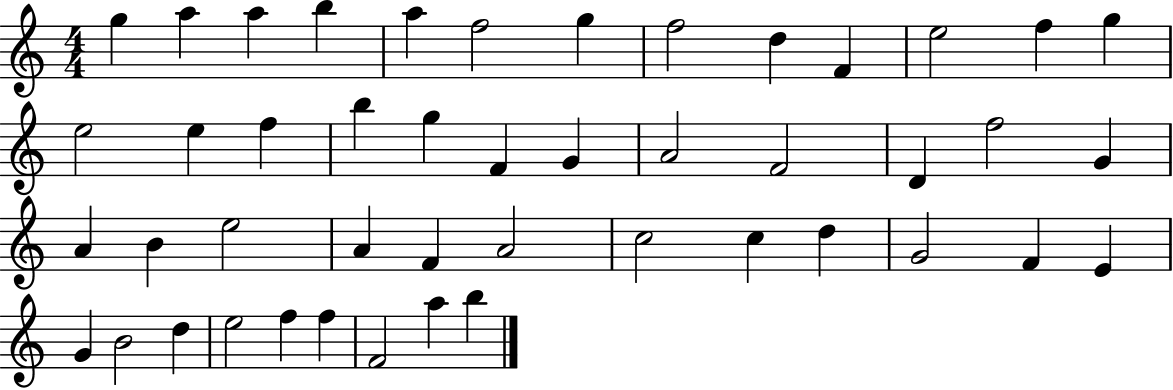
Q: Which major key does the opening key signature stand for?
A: C major